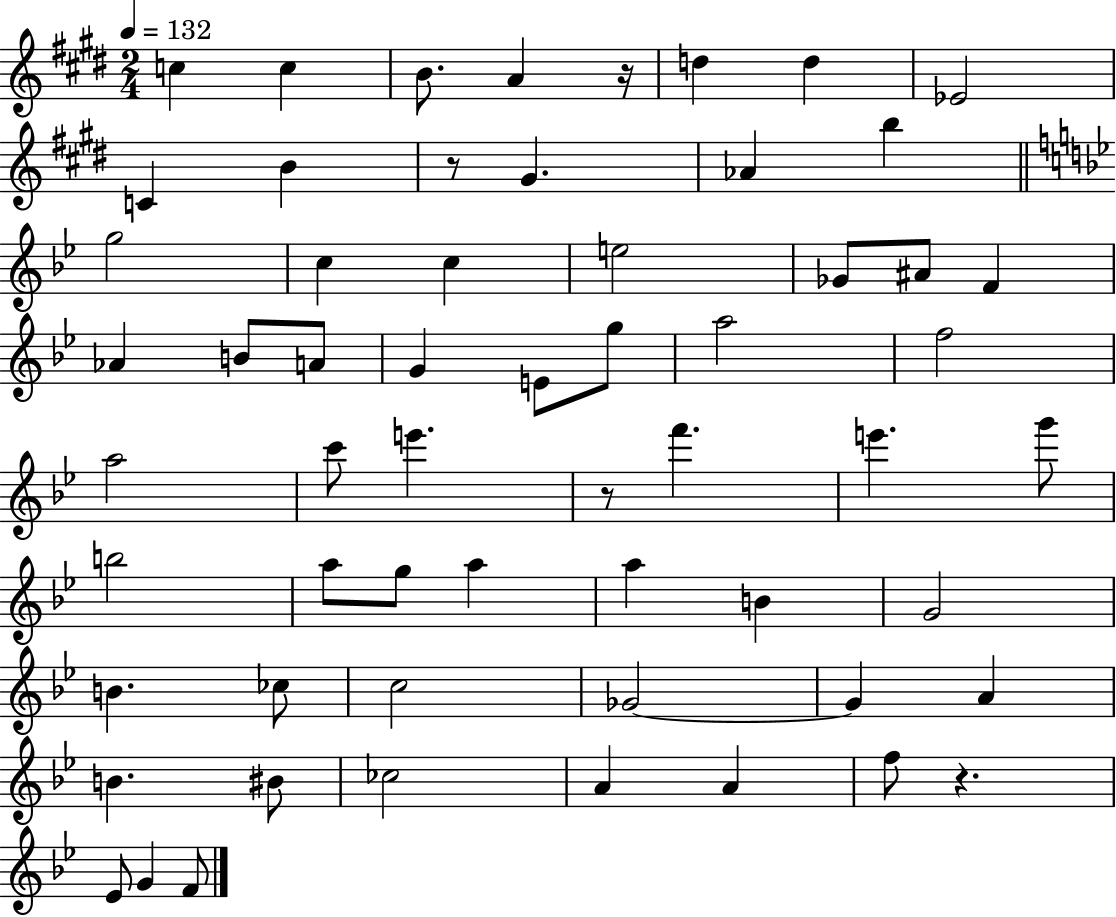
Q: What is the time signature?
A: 2/4